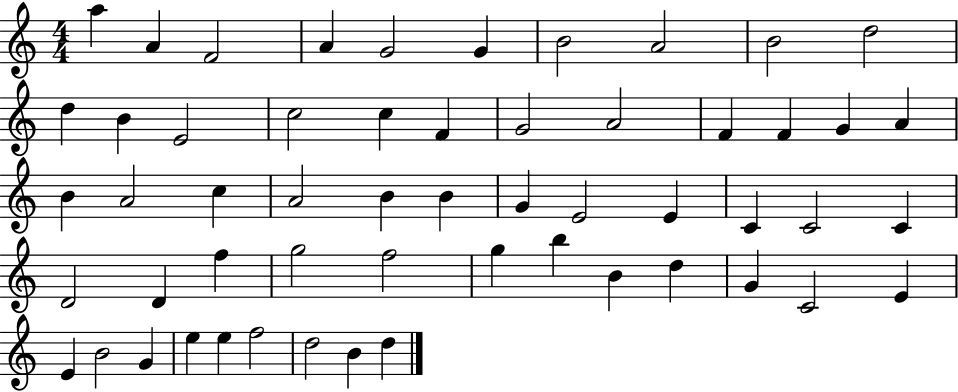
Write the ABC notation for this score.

X:1
T:
M:4/4
L:1/8
K:C
a2 A2 F4 | A2 G4 G2 | B4 A4 | B4 d4 |
d2 B2 E4 | c4 c2 F2 | G4 A4 | F2 F2 G2 A2 |
B2 A4 c2 | A4 B2 B2 | G2 E4 E2 | C2 C4 C2 |
D4 D2 f2 | g4 f4 | g2 b2 B2 d2 | G2 C4 E2 |
E2 B4 G2 | e2 e2 f4 | d4 B2 d2 |]